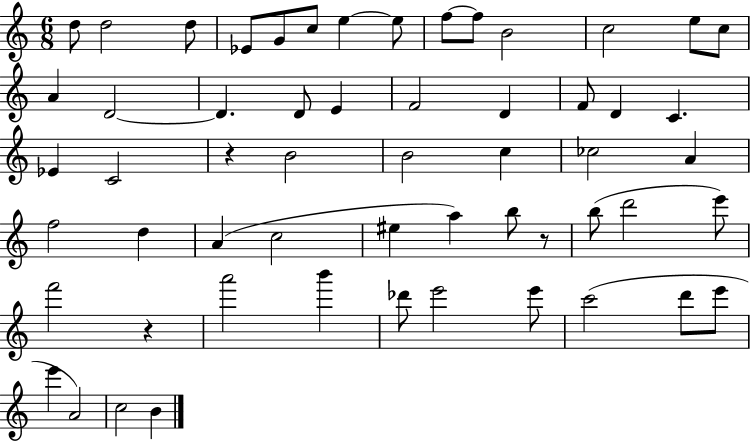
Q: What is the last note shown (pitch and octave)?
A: B4